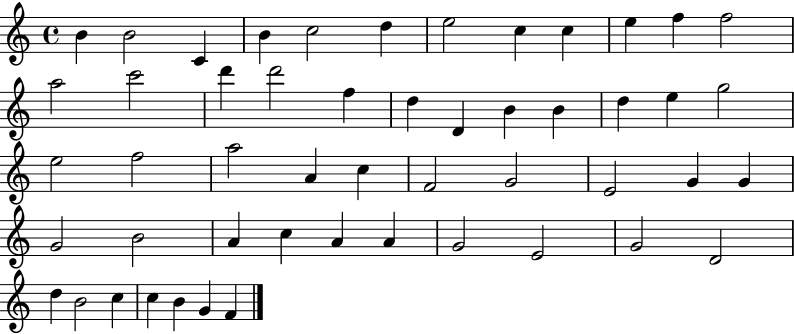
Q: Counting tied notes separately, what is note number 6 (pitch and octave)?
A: D5